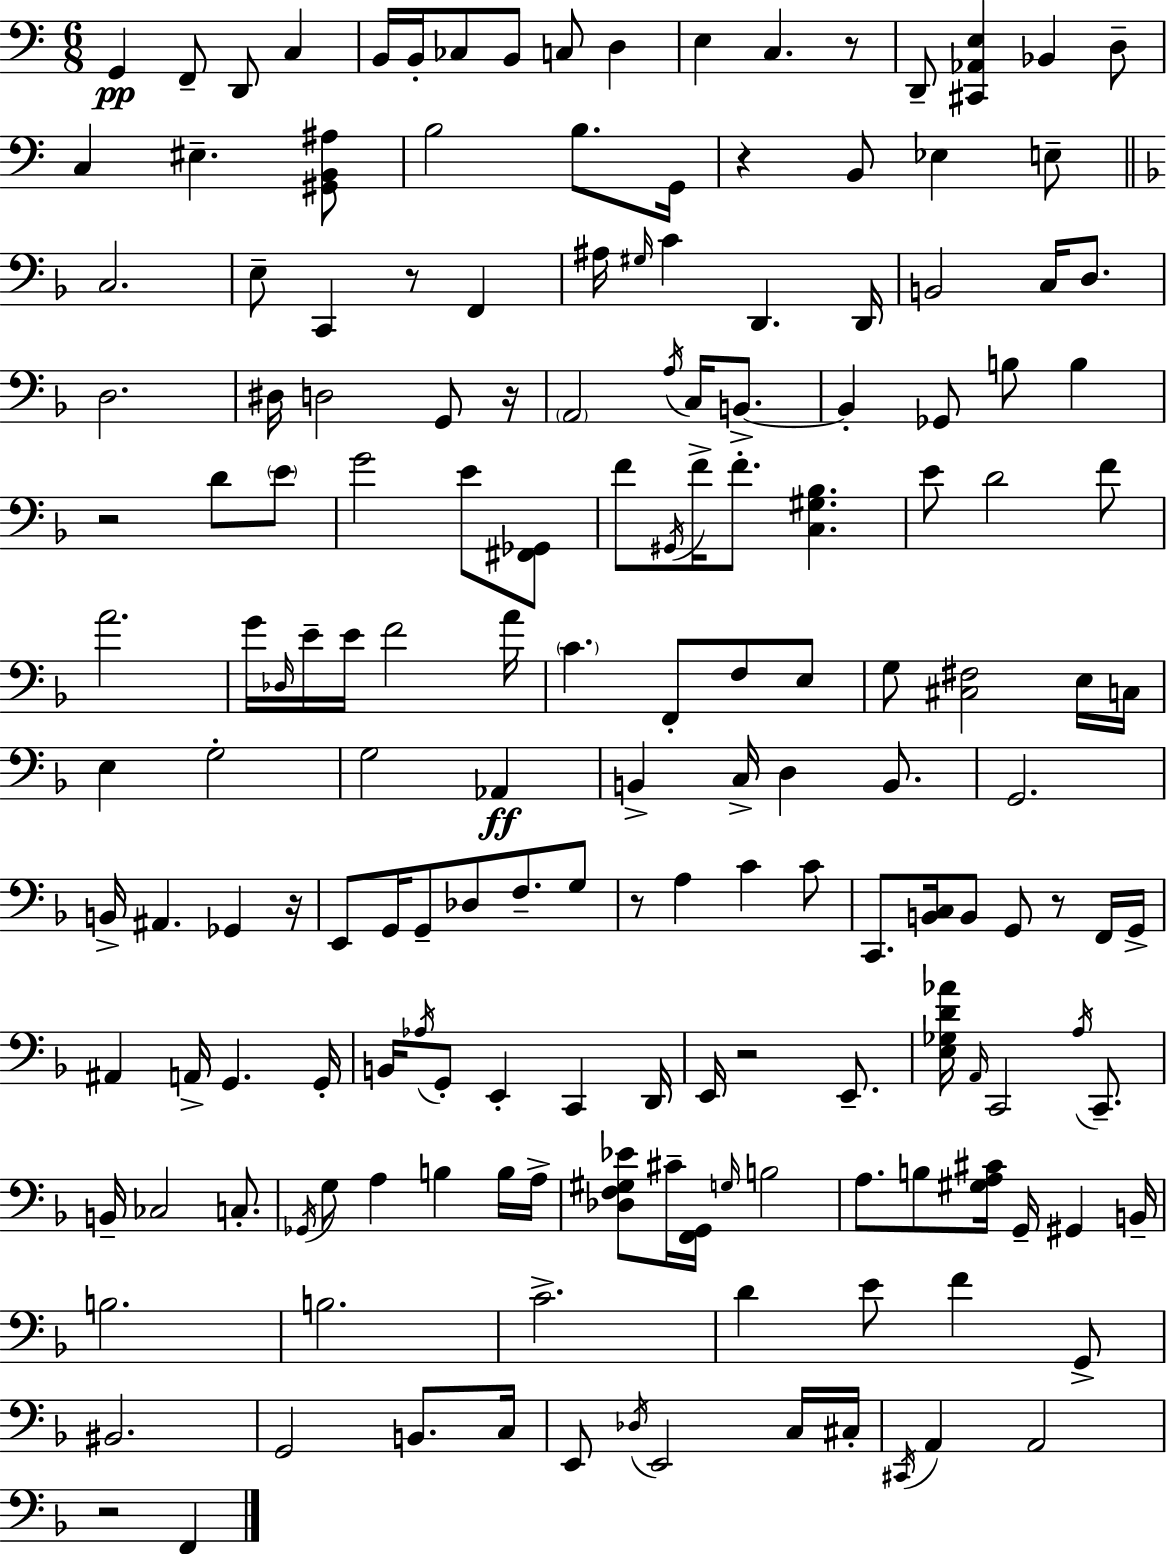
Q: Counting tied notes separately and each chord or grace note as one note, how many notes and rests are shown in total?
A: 171